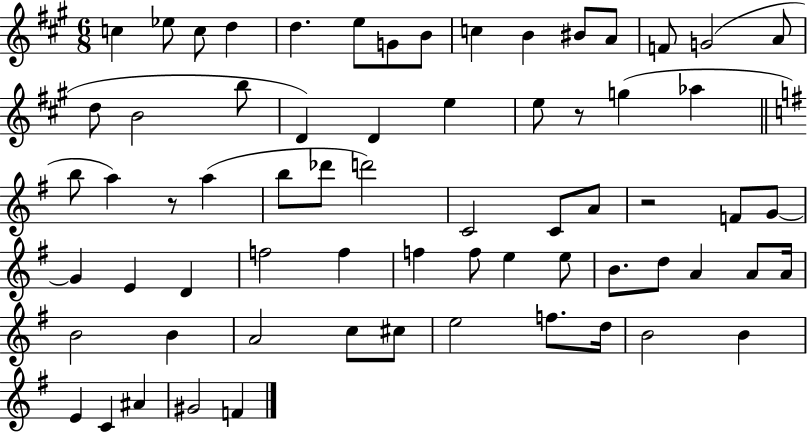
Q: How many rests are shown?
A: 3